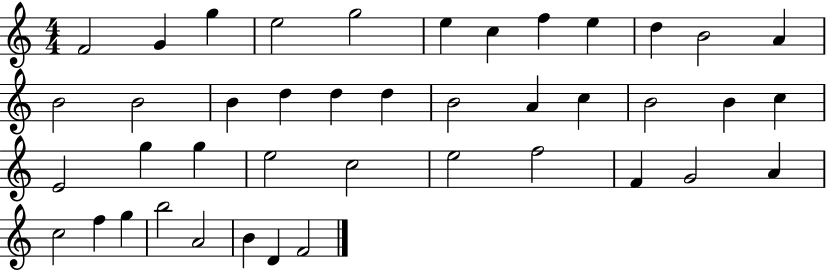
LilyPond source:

{
  \clef treble
  \numericTimeSignature
  \time 4/4
  \key c \major
  f'2 g'4 g''4 | e''2 g''2 | e''4 c''4 f''4 e''4 | d''4 b'2 a'4 | \break b'2 b'2 | b'4 d''4 d''4 d''4 | b'2 a'4 c''4 | b'2 b'4 c''4 | \break e'2 g''4 g''4 | e''2 c''2 | e''2 f''2 | f'4 g'2 a'4 | \break c''2 f''4 g''4 | b''2 a'2 | b'4 d'4 f'2 | \bar "|."
}